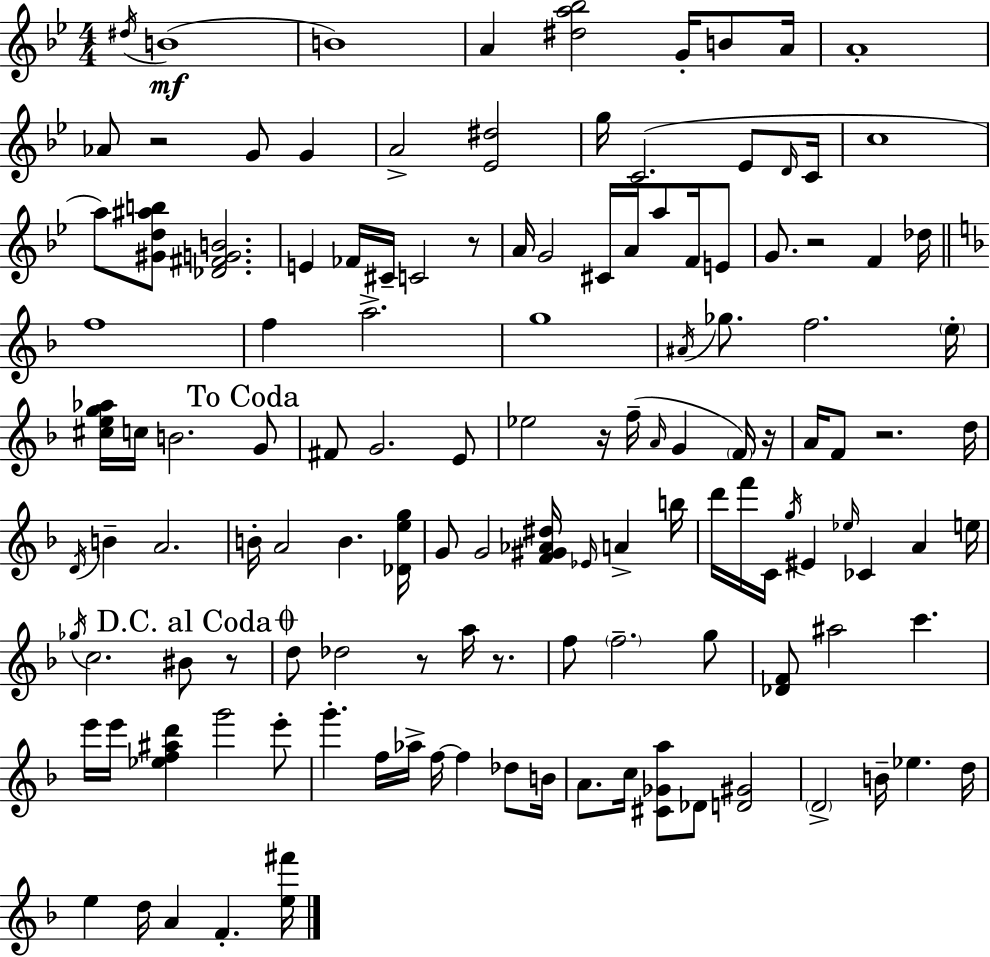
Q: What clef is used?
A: treble